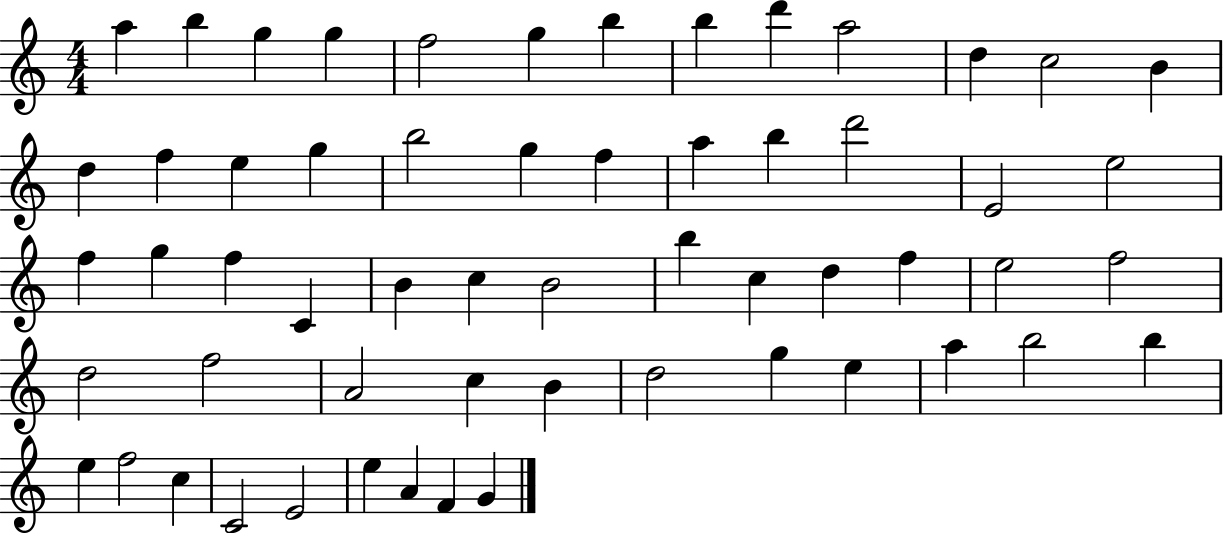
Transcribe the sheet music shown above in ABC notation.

X:1
T:
M:4/4
L:1/8
K:C
a2 b2 g2 g2 | f4 g2 b2 | b2 d'2 a4 | d2 c4 B2 |
d2 f2 e2 g2 | b4 g2 f2 | a2 b2 d'4 | E4 e4 |
f2 g2 f2 C2 | B2 c2 B4 | b2 c2 d2 f2 | e4 f4 |
d4 f4 | A4 c2 B2 | d4 g2 e2 | a2 b4 b2 |
e2 f4 c2 | C4 E4 | e2 A2 F2 G2 |]